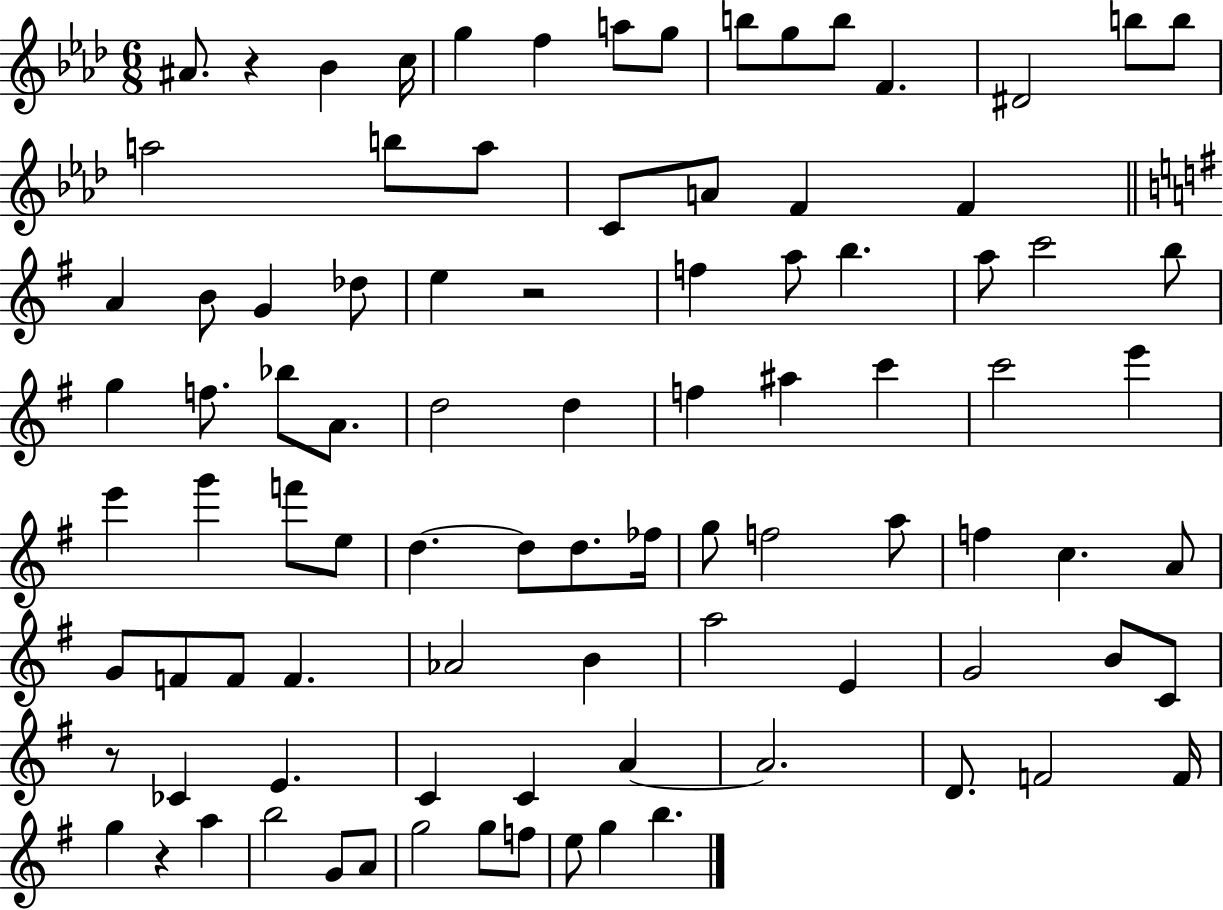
X:1
T:
M:6/8
L:1/8
K:Ab
^A3/2 z2 B2 c/2 | g2 f2 =a g | =b g =b F3 | ^D4 =b =b |
=a4 =b =a | C =A F2 F2 ||
K:G
A2 B G2 _d | e2 z4 | =f2 a b3 | a c'4 b |
g2 =f3/2 _b A3/2 | d4 d2 | =f2 ^a2 c'2 | c'4 e'2 |
e'2 g'2 =f' e | d3- d d3/2 _f/2 | g =f4 a | =f2 c3 A |
G =F =F =F3 | _A4 B2 | a4 E2 | G4 B C |
z _C2 E3 | C2 C2 A2- | A6 | D3/2 =F4 =F/2 |
g2 z2 a2 | b4 G A | g4 g =f | e g2 b3 |]